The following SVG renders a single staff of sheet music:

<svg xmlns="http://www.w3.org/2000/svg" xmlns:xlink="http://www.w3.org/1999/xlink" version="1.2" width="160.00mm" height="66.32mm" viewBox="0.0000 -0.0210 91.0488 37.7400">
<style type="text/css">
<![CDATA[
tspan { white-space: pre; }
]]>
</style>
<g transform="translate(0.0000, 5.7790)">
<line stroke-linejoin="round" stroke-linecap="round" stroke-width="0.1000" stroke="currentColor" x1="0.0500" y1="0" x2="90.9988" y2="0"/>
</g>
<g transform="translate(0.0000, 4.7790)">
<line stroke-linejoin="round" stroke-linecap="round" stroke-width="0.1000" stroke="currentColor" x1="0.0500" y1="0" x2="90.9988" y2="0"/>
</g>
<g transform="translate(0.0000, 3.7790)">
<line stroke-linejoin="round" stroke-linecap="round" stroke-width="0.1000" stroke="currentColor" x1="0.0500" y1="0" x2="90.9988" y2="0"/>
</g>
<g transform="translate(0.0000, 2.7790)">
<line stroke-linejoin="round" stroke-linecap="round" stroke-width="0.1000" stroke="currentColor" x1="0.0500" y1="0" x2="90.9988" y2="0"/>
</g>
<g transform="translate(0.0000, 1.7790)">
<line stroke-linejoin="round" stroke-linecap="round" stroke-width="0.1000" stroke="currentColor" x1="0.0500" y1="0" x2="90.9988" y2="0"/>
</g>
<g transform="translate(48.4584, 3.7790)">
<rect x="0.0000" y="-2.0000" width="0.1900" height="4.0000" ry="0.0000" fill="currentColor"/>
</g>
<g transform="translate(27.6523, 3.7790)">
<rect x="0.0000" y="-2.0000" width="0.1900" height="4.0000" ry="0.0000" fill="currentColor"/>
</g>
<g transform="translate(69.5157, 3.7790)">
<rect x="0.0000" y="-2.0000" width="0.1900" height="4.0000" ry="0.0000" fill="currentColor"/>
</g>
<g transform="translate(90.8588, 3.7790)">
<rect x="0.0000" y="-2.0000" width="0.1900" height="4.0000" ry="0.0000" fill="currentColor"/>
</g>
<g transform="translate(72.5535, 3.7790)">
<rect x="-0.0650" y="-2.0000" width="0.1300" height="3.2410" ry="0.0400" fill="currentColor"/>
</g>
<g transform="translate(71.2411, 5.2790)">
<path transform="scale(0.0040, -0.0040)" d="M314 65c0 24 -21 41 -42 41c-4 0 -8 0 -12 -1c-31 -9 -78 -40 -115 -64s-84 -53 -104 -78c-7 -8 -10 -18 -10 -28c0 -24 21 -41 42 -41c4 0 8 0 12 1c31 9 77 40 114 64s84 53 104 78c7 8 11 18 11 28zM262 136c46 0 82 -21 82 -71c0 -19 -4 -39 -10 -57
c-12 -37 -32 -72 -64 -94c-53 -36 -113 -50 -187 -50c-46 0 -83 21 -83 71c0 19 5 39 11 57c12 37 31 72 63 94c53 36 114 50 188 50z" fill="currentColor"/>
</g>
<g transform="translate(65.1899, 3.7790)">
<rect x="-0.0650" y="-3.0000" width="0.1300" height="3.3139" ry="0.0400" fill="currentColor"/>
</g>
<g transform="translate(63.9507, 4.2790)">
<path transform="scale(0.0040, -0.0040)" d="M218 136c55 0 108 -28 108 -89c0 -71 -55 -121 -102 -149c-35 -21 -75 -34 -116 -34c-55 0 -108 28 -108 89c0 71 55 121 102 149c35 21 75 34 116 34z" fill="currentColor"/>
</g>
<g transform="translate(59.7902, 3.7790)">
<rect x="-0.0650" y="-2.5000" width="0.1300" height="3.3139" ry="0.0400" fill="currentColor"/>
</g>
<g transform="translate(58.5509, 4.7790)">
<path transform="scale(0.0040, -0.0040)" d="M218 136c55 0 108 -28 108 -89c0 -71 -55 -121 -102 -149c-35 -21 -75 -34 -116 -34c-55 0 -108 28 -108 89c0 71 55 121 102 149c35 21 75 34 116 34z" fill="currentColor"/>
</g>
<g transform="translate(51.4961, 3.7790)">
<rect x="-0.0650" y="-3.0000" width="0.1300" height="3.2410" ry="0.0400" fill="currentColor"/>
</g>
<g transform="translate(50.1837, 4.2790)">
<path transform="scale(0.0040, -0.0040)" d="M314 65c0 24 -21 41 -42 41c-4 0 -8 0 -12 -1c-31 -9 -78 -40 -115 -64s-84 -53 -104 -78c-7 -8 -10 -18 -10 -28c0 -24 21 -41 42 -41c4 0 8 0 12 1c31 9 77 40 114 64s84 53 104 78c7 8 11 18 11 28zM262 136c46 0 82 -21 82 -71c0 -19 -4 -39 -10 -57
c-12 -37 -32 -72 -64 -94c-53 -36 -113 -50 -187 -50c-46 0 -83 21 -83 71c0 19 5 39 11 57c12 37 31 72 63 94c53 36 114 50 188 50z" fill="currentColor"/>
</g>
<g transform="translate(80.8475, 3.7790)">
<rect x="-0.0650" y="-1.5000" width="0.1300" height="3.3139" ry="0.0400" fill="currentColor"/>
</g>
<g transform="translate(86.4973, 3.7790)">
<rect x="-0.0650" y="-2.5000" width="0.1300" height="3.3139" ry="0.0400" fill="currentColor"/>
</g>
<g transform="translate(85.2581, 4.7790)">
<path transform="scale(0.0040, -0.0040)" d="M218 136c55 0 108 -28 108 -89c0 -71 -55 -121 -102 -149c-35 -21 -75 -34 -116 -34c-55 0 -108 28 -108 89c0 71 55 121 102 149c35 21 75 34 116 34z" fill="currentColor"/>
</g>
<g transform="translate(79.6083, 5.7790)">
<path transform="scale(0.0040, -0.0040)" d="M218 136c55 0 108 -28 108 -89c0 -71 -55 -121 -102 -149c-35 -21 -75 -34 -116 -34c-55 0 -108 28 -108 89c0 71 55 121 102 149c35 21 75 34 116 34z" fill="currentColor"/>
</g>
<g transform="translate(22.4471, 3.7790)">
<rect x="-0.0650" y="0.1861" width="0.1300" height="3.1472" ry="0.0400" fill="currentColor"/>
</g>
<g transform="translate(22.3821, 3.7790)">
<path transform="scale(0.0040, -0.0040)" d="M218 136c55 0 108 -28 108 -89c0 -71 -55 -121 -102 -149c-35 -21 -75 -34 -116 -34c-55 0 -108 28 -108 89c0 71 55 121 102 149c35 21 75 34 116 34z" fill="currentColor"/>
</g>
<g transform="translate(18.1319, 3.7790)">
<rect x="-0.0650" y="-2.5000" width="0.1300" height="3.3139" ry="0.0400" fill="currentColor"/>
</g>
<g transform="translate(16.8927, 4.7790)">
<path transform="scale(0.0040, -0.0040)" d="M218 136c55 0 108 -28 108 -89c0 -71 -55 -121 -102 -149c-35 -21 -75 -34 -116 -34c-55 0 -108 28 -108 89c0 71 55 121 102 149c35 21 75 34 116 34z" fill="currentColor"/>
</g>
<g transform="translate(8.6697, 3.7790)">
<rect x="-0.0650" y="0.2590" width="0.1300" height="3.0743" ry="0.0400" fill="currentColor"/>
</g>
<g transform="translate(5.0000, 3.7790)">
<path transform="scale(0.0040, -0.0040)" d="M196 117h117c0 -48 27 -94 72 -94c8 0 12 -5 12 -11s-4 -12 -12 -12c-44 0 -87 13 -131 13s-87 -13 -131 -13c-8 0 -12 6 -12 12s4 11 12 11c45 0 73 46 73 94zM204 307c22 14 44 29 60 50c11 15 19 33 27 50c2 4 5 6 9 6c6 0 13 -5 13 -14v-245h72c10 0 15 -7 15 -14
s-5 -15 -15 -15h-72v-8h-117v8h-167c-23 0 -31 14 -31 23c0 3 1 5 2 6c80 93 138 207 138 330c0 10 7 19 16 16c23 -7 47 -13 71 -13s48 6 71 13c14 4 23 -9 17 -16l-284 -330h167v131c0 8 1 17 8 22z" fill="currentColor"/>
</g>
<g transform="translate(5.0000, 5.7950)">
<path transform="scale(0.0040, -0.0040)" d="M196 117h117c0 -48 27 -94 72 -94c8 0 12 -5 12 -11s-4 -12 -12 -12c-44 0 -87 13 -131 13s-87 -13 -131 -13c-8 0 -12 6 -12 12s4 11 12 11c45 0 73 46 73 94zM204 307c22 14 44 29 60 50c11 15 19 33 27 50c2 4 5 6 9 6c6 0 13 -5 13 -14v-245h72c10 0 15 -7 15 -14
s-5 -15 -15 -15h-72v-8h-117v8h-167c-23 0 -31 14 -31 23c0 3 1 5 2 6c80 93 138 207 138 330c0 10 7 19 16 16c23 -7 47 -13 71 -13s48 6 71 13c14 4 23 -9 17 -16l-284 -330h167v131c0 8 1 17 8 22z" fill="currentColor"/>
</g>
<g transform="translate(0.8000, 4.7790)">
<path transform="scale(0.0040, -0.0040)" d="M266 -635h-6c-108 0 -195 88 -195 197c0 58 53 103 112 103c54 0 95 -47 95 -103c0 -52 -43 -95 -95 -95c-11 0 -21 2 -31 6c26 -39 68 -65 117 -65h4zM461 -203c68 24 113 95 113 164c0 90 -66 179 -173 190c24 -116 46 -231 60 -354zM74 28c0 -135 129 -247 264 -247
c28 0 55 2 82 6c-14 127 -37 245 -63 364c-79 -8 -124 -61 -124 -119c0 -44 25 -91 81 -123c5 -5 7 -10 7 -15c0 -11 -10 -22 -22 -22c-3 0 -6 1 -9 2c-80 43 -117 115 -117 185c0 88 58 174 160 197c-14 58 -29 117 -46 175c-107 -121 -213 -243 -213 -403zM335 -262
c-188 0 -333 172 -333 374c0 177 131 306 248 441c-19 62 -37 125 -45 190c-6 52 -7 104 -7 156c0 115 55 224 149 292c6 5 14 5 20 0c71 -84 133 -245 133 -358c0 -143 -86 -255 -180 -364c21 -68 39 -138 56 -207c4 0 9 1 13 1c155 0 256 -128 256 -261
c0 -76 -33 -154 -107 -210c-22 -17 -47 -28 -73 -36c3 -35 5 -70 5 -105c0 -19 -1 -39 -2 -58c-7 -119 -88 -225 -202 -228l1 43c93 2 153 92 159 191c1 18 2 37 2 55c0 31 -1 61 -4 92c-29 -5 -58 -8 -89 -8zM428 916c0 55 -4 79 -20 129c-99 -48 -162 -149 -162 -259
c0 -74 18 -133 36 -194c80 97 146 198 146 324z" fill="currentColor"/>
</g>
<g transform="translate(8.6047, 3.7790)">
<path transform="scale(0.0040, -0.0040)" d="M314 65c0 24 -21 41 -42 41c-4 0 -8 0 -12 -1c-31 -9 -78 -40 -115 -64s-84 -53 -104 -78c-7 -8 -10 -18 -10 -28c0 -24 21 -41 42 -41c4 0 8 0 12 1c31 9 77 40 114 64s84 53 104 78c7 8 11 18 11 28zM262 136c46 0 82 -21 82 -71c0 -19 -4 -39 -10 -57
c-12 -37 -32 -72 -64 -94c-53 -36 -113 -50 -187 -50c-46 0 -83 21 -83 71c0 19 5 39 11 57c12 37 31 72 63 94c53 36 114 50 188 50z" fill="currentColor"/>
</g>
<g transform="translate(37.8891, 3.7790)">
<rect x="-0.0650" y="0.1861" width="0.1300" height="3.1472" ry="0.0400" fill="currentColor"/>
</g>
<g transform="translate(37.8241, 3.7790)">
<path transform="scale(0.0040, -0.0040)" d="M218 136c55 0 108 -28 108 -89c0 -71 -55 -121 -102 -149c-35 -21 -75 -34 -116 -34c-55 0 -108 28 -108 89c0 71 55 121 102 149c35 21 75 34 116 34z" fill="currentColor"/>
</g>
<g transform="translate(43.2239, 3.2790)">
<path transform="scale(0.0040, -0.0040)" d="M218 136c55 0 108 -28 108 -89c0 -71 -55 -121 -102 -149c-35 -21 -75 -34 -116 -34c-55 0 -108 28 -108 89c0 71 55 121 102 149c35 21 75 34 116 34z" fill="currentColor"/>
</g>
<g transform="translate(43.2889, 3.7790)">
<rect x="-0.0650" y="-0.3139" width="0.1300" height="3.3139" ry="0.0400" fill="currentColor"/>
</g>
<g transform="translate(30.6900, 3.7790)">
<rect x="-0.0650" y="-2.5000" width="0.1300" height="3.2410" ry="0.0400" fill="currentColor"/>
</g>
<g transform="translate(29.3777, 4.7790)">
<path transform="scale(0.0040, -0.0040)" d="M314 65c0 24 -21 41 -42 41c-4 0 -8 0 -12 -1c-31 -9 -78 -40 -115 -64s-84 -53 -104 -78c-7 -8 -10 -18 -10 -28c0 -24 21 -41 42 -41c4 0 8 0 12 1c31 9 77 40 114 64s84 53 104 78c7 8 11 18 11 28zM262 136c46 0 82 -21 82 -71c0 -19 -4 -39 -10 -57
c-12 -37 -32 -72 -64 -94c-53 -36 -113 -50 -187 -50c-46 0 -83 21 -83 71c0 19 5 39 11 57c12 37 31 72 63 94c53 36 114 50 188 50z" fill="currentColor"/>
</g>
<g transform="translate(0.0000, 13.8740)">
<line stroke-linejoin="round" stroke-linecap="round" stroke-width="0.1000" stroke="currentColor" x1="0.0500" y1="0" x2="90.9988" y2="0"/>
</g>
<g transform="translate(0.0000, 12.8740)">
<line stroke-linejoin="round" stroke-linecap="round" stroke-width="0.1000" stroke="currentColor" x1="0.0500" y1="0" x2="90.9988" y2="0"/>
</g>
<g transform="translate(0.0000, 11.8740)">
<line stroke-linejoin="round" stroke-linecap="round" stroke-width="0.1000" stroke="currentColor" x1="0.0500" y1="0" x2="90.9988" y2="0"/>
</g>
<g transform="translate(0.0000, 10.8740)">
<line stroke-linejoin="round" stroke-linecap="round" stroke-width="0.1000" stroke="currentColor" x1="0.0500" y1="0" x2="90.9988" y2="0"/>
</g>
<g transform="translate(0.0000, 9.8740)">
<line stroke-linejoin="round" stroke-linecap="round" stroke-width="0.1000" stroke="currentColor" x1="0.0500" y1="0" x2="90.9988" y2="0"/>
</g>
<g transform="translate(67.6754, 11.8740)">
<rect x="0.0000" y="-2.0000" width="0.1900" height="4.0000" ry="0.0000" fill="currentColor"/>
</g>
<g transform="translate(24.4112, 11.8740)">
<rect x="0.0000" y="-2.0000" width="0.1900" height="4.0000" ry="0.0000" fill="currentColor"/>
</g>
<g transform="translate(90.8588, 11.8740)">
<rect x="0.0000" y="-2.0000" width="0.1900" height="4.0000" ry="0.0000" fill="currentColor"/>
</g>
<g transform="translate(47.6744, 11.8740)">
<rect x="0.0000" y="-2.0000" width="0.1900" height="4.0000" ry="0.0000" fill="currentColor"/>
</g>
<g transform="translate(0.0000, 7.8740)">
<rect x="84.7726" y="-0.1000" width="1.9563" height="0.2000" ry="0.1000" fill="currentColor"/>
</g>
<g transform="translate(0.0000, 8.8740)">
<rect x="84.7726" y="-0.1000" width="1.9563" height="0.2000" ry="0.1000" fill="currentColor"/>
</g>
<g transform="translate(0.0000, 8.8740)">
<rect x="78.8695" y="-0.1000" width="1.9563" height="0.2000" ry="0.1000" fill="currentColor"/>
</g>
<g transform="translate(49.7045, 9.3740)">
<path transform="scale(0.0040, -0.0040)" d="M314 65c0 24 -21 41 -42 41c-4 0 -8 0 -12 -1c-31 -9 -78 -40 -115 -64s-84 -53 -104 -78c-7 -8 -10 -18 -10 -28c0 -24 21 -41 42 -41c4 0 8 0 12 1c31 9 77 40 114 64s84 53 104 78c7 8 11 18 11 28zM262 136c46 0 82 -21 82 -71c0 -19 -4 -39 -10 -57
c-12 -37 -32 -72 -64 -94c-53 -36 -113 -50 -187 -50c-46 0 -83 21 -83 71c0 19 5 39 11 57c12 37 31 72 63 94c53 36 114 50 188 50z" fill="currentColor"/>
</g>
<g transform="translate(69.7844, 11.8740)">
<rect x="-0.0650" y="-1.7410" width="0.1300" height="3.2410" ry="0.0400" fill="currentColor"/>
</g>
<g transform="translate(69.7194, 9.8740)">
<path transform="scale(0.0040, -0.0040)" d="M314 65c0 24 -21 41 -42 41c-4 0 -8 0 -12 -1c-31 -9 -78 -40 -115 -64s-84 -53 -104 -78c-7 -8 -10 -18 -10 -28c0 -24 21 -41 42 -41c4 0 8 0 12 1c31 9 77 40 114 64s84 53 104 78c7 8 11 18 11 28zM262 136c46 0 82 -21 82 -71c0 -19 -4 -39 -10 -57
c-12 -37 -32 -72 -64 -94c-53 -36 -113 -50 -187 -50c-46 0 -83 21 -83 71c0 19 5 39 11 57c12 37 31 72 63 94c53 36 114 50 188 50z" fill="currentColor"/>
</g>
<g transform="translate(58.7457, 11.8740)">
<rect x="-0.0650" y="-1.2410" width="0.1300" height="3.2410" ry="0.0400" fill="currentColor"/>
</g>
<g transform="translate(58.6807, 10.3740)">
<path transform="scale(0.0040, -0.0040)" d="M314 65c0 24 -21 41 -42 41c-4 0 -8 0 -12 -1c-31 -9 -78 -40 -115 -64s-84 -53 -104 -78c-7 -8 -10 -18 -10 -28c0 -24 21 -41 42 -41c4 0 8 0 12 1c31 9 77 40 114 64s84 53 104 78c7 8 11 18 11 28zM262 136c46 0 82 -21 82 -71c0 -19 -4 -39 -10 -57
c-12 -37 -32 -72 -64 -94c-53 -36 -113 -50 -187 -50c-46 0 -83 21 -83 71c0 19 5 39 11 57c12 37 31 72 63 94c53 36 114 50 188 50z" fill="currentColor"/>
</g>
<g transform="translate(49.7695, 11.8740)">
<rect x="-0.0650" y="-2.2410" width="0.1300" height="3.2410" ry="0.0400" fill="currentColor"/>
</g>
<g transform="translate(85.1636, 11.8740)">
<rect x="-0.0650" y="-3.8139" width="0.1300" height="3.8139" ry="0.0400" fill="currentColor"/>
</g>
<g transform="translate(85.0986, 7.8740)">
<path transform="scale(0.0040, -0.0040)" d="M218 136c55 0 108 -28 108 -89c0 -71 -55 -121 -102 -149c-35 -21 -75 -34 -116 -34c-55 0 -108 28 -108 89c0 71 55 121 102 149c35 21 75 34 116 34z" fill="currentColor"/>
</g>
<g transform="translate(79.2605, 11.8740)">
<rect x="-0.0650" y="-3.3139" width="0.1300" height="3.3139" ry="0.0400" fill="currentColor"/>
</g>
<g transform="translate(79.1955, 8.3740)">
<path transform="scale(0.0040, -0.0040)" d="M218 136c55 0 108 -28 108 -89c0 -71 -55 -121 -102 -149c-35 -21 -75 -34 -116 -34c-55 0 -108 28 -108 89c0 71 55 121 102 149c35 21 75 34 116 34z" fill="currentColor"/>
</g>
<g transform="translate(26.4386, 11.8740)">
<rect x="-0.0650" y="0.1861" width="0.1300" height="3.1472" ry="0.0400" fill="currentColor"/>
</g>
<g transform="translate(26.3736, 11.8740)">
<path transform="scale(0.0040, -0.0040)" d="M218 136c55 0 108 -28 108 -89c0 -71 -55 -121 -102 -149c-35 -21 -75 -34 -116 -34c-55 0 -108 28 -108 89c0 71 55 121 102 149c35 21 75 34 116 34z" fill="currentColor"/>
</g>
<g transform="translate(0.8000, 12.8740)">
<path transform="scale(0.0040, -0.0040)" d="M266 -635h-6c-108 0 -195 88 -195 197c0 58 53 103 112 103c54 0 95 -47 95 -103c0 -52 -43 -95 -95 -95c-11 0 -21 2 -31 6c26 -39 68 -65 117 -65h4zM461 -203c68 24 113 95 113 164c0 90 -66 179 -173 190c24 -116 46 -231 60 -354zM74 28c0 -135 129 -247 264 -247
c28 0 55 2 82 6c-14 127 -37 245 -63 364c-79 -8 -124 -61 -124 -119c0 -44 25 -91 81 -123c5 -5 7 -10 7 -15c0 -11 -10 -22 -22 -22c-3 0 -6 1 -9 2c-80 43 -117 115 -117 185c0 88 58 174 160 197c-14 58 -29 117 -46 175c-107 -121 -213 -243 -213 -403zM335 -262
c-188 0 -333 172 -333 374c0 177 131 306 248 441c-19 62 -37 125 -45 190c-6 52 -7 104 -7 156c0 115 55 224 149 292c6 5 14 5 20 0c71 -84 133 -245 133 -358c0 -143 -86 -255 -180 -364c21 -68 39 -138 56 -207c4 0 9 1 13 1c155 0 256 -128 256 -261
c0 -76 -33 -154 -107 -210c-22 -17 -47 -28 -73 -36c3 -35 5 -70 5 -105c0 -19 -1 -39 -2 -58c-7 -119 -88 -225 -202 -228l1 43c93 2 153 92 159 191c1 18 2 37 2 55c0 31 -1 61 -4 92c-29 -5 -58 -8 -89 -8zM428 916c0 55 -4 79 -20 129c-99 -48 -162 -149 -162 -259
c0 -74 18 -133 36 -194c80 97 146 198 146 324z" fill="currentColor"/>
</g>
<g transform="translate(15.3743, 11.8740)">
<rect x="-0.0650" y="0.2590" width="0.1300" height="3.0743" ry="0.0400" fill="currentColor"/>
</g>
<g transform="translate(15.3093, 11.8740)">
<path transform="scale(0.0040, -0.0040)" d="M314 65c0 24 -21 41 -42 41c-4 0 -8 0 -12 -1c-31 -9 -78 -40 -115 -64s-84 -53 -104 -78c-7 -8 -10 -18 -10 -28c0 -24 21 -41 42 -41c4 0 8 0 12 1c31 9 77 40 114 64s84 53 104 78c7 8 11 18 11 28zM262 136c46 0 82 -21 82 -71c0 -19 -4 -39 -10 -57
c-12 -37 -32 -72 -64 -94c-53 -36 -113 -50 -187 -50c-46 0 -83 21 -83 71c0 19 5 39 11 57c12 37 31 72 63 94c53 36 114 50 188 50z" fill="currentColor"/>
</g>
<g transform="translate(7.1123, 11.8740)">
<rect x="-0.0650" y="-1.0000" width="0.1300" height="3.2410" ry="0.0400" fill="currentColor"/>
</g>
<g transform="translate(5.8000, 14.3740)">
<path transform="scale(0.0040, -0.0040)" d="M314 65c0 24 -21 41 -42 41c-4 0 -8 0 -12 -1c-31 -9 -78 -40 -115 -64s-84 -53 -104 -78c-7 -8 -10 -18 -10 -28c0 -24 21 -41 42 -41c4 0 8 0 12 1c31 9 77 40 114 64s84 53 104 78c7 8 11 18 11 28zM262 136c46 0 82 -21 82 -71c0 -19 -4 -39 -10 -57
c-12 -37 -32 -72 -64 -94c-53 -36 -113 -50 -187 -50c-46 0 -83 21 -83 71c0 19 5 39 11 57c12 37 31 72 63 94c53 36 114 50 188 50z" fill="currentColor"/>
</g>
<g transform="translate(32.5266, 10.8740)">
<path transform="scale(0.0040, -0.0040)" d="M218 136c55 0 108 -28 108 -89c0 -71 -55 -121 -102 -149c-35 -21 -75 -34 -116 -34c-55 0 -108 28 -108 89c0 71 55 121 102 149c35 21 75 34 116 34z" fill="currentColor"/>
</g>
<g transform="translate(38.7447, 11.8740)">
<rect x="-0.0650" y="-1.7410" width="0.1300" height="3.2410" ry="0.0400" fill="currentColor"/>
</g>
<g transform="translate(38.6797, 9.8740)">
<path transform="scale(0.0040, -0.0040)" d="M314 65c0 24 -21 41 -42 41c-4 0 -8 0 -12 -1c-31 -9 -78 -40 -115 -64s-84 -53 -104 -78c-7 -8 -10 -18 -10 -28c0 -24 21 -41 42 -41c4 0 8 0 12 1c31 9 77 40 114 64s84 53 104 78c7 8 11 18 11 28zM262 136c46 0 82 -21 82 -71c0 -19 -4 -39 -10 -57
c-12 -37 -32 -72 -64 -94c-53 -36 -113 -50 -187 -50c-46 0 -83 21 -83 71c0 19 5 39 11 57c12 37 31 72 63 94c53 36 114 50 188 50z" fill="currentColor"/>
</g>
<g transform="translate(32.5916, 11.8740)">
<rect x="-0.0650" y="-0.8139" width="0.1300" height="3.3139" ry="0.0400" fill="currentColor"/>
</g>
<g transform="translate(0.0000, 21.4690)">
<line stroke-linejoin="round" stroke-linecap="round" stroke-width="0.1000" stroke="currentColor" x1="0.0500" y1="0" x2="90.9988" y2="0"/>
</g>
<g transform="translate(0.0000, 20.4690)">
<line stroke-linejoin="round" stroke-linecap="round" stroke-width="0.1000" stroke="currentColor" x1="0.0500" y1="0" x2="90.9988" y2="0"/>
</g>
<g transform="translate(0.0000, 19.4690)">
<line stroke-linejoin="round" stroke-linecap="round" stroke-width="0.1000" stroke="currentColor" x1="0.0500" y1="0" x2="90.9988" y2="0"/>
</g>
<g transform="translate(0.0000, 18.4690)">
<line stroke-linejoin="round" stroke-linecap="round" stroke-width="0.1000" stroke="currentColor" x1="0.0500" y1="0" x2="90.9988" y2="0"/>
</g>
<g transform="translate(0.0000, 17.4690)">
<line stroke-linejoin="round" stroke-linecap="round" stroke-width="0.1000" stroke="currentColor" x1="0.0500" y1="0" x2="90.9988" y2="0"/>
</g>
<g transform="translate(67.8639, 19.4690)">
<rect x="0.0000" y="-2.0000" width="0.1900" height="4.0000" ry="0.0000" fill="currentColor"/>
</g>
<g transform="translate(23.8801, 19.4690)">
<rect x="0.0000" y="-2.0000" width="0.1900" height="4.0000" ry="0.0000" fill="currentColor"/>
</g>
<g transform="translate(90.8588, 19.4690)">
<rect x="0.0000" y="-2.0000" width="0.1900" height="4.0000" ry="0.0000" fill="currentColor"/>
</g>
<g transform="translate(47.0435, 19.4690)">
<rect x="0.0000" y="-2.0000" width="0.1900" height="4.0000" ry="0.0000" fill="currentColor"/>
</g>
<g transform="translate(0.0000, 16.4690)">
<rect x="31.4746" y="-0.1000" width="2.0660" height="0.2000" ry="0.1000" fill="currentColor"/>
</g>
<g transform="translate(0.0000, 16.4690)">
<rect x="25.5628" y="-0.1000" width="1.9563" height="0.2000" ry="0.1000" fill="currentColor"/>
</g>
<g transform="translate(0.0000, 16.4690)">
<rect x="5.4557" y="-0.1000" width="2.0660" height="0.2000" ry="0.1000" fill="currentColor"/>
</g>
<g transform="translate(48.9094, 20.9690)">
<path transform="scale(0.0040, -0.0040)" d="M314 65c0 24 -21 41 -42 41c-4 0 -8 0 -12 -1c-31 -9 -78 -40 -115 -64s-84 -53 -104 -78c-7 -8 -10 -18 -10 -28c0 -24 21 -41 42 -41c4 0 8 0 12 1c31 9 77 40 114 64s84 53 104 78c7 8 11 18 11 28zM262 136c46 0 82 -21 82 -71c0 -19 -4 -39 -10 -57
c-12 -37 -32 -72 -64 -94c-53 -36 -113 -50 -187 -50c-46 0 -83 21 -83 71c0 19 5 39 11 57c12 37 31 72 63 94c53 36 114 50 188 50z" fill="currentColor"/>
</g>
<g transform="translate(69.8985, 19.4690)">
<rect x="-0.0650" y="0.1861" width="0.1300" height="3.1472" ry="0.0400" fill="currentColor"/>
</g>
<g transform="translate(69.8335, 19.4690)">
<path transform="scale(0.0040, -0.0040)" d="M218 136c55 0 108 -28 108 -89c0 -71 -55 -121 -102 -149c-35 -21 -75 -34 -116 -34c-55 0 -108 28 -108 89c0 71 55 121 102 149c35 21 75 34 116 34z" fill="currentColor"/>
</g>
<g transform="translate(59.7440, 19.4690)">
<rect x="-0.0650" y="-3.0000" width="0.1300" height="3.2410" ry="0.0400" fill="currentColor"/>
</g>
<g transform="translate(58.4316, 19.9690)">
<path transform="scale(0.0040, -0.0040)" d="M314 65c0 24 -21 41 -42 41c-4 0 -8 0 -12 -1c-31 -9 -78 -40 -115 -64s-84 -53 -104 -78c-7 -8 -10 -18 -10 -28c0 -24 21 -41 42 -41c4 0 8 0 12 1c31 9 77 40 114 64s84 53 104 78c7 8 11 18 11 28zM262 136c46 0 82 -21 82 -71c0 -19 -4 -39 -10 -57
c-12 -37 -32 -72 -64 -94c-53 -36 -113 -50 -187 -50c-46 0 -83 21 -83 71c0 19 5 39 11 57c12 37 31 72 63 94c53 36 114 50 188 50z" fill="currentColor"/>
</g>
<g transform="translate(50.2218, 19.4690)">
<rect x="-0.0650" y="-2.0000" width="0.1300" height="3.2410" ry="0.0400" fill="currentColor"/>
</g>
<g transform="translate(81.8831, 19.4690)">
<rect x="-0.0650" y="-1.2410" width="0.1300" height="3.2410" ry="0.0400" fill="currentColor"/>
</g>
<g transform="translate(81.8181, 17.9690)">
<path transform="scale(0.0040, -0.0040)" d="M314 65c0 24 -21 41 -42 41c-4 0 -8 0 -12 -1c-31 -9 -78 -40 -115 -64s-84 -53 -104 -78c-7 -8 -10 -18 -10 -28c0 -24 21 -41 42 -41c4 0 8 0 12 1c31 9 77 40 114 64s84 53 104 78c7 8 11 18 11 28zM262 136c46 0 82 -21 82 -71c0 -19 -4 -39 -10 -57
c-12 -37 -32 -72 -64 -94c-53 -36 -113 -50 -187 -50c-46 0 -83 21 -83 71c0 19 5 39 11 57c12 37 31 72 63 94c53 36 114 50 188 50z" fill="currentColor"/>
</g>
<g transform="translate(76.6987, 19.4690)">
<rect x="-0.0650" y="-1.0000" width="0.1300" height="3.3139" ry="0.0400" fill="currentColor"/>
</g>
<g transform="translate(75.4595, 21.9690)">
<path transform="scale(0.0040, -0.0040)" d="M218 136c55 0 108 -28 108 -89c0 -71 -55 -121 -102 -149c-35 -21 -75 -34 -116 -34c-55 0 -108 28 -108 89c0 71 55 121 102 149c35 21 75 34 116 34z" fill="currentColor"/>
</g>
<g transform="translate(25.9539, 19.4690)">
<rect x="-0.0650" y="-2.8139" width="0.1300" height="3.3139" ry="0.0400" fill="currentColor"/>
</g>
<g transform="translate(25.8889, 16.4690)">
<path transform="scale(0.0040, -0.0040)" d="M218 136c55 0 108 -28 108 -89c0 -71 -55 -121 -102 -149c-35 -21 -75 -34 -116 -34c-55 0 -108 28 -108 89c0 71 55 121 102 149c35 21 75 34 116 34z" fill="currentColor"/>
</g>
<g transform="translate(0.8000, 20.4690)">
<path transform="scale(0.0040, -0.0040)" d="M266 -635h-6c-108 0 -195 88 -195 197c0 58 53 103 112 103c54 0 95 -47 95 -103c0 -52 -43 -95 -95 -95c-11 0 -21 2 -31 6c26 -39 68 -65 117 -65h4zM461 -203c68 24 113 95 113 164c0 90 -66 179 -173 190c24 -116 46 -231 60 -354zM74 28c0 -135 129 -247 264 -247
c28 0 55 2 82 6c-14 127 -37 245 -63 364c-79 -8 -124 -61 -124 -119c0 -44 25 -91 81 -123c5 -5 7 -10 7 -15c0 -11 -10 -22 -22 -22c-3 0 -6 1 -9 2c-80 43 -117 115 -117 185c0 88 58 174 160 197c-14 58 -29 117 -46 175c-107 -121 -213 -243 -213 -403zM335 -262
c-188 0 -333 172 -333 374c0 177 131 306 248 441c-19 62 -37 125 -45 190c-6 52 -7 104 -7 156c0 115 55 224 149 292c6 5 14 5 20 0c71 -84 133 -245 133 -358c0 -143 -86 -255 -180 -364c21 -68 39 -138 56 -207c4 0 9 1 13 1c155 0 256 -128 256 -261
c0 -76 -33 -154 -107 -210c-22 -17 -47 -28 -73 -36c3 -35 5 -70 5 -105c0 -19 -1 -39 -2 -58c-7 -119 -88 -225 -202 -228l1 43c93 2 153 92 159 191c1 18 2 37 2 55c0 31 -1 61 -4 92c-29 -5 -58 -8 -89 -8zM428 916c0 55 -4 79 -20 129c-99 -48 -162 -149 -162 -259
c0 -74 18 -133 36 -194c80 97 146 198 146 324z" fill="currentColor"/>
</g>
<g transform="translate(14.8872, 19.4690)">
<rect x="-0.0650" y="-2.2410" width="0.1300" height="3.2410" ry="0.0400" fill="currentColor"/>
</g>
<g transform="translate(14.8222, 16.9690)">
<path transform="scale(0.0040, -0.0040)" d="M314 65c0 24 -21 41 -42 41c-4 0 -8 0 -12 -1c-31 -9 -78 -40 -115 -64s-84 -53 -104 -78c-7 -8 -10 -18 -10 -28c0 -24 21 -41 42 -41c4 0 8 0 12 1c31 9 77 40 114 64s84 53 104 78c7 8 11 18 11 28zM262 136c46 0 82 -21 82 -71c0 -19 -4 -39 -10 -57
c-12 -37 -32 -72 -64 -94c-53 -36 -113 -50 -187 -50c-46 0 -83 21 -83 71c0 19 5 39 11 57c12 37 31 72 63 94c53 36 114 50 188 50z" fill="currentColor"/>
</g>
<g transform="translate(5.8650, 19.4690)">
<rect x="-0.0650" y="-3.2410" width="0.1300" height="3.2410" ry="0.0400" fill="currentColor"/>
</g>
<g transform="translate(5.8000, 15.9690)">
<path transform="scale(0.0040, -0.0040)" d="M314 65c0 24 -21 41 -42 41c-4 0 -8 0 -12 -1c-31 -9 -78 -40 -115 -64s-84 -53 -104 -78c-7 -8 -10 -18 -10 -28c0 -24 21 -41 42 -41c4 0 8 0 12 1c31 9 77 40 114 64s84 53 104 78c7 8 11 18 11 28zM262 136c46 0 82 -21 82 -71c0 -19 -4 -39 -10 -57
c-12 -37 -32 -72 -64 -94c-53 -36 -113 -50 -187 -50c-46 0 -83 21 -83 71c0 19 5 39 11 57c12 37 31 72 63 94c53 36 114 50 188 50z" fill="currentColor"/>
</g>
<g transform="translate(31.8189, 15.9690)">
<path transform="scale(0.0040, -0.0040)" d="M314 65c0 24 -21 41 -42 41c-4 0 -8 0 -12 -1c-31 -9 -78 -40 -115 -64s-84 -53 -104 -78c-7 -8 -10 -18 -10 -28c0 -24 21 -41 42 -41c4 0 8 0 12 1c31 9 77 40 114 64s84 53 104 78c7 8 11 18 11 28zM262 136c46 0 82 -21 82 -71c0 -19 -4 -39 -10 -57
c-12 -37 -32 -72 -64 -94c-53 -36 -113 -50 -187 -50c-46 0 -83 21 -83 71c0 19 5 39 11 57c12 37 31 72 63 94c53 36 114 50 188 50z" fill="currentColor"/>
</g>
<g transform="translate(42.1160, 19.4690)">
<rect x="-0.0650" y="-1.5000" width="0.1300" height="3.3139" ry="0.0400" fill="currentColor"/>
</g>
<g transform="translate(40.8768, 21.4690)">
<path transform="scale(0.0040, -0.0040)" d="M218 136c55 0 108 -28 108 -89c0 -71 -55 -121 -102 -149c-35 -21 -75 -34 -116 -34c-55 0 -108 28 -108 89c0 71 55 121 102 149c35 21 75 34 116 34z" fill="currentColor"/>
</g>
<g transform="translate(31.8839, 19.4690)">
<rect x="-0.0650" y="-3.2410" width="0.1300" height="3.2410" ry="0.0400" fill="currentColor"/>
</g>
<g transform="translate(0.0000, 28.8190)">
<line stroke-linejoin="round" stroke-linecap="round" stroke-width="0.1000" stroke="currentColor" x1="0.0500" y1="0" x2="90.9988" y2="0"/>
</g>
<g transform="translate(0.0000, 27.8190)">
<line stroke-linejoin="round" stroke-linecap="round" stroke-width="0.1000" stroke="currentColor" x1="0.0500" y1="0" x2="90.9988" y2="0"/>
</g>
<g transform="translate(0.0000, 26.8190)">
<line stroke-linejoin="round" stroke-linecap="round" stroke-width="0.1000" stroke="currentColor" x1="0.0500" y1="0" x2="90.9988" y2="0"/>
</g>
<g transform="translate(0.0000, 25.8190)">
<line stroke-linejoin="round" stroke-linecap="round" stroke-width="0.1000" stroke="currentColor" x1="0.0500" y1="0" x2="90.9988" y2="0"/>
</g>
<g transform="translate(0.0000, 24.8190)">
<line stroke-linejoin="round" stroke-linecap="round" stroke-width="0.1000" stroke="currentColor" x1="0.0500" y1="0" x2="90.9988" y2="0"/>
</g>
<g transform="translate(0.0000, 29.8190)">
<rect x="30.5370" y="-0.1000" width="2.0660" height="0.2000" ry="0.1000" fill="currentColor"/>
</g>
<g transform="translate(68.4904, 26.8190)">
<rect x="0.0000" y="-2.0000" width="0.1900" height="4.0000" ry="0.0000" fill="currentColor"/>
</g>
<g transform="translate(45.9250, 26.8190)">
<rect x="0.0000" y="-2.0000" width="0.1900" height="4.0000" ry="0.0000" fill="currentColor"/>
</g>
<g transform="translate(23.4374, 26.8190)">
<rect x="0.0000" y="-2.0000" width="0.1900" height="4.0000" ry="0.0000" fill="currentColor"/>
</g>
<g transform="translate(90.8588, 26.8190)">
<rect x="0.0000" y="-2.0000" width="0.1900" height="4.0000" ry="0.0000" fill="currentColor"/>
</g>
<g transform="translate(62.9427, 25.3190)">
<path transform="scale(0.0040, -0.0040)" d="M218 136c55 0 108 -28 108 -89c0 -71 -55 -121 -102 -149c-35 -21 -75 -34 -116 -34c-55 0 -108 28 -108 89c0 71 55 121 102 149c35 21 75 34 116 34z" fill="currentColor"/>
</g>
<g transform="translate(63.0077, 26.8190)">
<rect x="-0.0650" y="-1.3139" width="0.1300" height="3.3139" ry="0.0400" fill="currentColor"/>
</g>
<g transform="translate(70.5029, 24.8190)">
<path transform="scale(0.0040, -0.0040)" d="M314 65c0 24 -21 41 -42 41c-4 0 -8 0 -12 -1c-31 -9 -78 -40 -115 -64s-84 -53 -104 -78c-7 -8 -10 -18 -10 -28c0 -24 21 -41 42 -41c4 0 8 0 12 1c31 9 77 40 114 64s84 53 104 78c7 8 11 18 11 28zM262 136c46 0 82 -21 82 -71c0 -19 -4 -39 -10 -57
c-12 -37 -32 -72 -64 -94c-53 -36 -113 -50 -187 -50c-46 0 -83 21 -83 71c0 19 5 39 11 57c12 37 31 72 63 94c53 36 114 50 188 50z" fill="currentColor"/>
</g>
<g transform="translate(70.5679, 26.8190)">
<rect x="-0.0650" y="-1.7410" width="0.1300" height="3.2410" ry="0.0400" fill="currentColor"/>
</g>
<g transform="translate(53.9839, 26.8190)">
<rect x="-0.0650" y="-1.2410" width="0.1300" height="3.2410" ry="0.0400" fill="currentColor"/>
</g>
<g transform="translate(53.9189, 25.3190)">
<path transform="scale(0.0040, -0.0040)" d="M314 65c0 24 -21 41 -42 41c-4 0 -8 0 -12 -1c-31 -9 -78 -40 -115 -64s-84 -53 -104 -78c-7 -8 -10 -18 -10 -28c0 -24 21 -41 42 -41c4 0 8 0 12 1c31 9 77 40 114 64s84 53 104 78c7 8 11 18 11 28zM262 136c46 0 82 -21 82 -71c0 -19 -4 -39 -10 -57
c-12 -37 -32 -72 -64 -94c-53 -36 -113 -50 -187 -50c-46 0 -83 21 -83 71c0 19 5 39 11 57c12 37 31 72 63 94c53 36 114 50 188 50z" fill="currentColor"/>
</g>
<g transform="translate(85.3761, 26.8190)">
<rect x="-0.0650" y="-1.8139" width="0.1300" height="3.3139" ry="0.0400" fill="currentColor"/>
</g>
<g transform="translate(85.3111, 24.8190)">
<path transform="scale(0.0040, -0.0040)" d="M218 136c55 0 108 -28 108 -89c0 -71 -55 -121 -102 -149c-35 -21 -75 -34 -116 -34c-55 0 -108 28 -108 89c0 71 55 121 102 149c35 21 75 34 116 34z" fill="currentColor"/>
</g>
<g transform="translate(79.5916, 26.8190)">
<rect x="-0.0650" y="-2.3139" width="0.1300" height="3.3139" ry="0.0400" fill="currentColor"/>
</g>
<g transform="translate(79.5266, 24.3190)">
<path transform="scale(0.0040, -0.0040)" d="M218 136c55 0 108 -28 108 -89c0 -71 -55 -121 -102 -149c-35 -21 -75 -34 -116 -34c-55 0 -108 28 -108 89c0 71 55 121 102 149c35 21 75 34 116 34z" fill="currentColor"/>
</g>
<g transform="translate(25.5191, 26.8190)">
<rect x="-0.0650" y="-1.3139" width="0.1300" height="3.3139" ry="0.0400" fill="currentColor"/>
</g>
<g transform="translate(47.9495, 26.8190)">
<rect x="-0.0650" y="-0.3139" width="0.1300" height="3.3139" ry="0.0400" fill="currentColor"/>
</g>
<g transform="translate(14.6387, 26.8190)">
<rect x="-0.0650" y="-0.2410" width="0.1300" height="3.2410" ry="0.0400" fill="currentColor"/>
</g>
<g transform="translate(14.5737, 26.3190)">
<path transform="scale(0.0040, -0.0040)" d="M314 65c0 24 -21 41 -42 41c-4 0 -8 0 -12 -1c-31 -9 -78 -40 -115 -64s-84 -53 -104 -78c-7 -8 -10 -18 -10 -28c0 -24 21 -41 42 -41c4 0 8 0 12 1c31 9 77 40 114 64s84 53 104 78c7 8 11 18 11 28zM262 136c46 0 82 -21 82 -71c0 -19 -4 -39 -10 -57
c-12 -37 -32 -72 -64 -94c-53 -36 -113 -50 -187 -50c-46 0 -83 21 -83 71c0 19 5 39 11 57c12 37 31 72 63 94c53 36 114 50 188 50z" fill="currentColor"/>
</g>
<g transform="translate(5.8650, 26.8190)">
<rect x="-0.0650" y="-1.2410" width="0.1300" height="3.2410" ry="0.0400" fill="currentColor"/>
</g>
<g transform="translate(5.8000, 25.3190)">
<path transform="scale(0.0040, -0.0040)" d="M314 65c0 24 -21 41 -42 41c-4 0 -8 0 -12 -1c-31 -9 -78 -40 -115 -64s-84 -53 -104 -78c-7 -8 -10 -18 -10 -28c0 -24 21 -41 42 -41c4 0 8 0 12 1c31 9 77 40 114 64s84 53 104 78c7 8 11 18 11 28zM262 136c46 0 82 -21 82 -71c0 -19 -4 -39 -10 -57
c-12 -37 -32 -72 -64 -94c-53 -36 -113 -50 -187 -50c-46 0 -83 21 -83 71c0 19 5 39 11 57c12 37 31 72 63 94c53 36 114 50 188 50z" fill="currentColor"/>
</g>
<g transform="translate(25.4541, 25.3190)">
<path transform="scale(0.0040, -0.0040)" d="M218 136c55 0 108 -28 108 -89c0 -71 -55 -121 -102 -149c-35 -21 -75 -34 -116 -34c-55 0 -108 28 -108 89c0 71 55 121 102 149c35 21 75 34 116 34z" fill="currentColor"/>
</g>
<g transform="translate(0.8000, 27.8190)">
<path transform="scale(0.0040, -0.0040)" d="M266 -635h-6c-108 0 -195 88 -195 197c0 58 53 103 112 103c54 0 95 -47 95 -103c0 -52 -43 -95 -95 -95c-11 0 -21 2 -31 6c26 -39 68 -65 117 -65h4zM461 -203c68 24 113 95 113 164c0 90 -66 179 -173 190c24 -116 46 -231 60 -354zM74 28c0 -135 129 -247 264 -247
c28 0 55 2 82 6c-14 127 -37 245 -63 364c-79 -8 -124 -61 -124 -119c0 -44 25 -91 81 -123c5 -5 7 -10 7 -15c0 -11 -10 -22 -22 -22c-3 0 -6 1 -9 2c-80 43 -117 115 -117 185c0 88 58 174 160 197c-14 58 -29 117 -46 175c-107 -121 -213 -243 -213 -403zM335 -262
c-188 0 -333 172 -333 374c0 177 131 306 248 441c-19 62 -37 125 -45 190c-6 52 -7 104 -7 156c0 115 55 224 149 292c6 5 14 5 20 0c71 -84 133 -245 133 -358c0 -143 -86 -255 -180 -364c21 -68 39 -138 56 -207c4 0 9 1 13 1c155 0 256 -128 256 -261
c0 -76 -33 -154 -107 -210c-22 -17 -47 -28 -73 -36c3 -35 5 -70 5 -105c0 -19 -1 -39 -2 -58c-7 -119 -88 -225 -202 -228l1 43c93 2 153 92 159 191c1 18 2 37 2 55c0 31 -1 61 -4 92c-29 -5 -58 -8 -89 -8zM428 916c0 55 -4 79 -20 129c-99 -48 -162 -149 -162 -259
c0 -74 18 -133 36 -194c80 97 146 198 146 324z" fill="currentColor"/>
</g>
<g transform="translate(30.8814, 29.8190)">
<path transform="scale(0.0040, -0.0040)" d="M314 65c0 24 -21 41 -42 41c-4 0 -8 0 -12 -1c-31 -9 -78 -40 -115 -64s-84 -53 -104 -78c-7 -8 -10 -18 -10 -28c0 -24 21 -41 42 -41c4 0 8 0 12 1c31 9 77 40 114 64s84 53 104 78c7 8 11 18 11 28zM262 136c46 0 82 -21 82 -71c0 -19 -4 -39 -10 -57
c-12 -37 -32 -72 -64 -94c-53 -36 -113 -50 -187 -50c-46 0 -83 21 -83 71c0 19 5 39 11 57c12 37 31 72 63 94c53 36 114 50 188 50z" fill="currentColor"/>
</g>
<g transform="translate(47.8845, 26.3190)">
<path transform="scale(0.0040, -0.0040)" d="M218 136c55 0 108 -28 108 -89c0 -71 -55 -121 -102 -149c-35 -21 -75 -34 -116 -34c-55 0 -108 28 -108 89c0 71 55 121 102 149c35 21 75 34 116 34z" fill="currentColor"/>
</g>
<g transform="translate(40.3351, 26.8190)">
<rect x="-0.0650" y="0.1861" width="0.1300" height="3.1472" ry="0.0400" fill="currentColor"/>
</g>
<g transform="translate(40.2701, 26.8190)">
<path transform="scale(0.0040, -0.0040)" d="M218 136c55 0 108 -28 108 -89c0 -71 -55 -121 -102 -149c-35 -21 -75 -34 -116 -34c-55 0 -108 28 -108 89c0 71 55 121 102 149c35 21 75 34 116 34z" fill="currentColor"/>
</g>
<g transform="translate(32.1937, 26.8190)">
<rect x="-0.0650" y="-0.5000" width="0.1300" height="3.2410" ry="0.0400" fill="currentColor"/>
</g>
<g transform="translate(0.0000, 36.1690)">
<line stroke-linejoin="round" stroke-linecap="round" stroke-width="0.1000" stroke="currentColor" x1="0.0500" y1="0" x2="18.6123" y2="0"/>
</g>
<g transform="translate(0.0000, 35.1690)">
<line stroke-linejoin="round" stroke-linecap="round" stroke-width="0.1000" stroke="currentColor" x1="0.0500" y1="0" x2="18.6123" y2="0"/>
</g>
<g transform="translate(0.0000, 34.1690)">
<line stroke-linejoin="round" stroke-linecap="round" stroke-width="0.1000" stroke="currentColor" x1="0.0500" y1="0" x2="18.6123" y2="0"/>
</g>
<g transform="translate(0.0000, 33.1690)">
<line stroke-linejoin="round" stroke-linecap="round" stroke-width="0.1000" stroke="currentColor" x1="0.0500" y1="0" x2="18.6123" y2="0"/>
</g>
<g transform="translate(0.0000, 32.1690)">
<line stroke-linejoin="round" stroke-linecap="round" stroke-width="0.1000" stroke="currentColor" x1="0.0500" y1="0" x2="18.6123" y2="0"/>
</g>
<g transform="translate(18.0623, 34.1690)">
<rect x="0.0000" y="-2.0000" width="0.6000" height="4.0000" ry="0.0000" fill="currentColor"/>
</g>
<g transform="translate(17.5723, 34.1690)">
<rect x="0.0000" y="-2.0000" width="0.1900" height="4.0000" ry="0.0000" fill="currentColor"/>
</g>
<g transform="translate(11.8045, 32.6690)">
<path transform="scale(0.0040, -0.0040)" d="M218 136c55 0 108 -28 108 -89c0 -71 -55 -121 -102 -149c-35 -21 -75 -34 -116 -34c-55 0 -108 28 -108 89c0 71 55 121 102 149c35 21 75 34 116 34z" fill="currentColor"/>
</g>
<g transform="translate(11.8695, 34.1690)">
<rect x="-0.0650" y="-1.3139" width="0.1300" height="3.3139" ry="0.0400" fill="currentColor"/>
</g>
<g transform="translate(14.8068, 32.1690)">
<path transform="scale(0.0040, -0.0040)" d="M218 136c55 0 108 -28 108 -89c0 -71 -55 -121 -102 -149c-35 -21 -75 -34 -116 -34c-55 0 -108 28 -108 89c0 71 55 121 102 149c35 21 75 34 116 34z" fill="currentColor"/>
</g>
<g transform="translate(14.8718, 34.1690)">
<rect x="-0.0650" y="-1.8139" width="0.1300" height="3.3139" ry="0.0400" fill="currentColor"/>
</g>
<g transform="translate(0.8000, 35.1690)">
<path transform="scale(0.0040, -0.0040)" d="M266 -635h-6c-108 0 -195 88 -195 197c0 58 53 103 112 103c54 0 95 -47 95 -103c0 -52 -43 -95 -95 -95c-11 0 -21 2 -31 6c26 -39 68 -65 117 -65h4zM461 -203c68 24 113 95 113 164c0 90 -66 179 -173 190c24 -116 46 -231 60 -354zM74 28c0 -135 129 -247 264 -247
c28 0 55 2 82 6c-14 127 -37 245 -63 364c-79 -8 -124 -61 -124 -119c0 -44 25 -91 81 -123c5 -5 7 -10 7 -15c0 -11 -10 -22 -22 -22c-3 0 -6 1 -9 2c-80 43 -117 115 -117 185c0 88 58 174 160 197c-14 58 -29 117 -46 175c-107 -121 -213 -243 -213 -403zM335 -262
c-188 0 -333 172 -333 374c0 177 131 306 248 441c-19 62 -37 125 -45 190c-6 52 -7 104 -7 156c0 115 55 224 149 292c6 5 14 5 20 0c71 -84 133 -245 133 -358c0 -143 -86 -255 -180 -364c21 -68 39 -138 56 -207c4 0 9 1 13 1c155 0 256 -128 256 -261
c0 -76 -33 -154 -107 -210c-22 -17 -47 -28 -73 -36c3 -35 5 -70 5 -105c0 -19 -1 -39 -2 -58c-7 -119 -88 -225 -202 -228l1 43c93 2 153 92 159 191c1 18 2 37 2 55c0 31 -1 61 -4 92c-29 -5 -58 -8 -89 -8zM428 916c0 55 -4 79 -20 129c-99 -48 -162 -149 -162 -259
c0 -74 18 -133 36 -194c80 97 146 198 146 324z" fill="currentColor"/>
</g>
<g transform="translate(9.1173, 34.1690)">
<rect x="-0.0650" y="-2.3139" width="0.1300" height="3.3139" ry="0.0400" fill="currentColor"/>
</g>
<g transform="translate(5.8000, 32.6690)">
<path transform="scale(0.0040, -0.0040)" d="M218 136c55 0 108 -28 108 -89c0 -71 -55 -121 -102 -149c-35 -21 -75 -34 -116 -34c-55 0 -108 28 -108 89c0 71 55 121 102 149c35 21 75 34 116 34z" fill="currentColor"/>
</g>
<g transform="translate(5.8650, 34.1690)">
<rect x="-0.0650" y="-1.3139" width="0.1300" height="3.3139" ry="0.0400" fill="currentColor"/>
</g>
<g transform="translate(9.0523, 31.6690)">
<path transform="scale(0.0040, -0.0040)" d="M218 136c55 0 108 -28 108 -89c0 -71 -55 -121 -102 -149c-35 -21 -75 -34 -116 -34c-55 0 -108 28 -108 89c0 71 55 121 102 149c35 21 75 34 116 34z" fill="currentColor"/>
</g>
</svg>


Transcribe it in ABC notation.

X:1
T:
M:4/4
L:1/8
K:C
B4 G2 B2 | G4 B2 c2 | A4 G2 A2 | F4 E2 G2 |
D4 B4 | B2 d2 f4 | g4 e4 | f4 b2 c'2 |
b4 g4 | a2 b4 E2 | F4 A4 | B2 D2 e4 |
e4 c4 | e2 C4 B2 | c2 e4 e2 | f4 g2 f2 |
e2 g2 e2 f2 |]